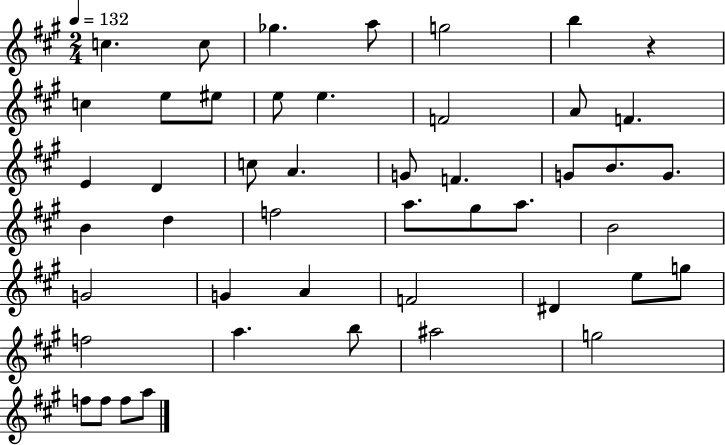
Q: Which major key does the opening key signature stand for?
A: A major